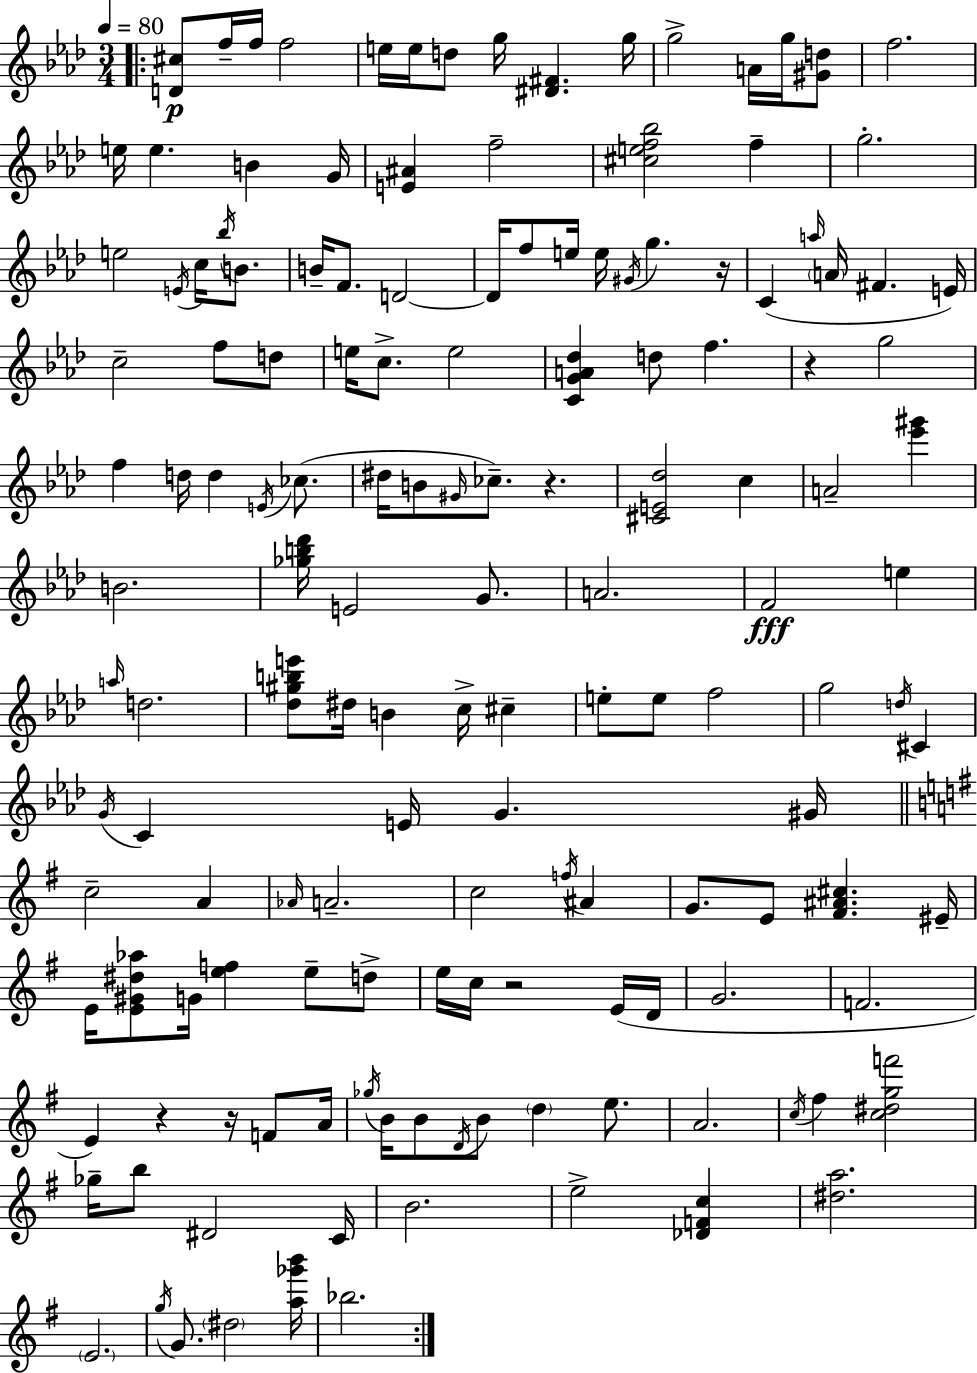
X:1
T:
M:3/4
L:1/8
Q:1/4=80
K:Fm
|: !p![=D^c] !tenuto!f/2 f/2 f4 | =e/2 =e/2 =d g/2 [^D^F]3 g/2 | !accent!g4 =A/2 g/2 [^G=d] | f6 |
=e/2 =e3 =B2 G/2 | [=E^A]2 !tenuto!f4 | [^c=efb]4 !tenuto!f2 | .g6 |
=e4 {/=E/2} c/2 {/b/2} =B3/2 | !tenuto!=B/2 F3/2 =D4- | =D/2 f =e/2 =e/2 {/^G/2} =g3 z/2 | (C2 {=a/2} =A/2 ^F3 =E/2) |
!tenuto!c4 f =d | =e/2 !accent!c3/2 =e4 | [CG=Ad]2 =d f3 | z2 g4 |
f2 =d/2 =d2 {/=E/2} (_c3/2 | ^d/2 =B {^G/2} !tenuto!_c3/2) z3 | [^C=Ed]4 =c2 | !tenuto!=A4 [e'^g']2 |
=B6 | [_g=bd']/2 =E4 =G3/2 | =A6 | !fff!F4 =e2 |
{=a/2} =d6 | [d^g=b=e'] ^d/2 =B2 !accent!c/2 !tenuto!^c2 | .=e =e f4 | g4 {/=d/2} ^C2 |
{/G/2} C2 =E/2 G3 ^G/2 ||
K:Em
!tenuto!c4 A2 | {_A/2} !tenuto!=A6 | c4 {/=f/2} ^A2 | G3/2 E [F^A^c]3 !tenuto!^E/2 |
E/2 [E^G^d_a] =G/2 [e=f]2 !tenuto!e !accent!=d | e/2 c/2 z4 (E/2 D/2 | G6 | =F6 |
E2) z2 z/2 =F A/2 | {/_g/2} B/2 B {/D/2} B d2 e3/2 | A6 | {/c/2} f2 [c^dg=f']4 |
!tenuto!_g/2 b ^D4 C/2 | B6 | !accent!e4 [_D=Fc]2 | [^da]6 |
E6 | {/g/2} G3/2 ^d4 [a_g'b']/2 | _b6 :|